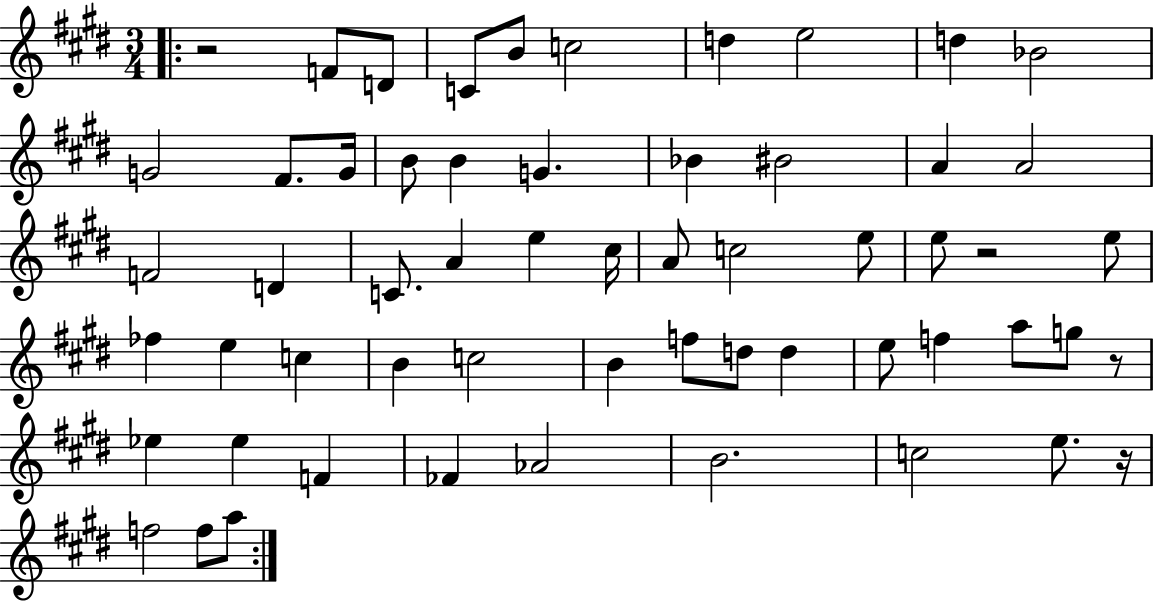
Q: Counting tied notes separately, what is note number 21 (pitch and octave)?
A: D4